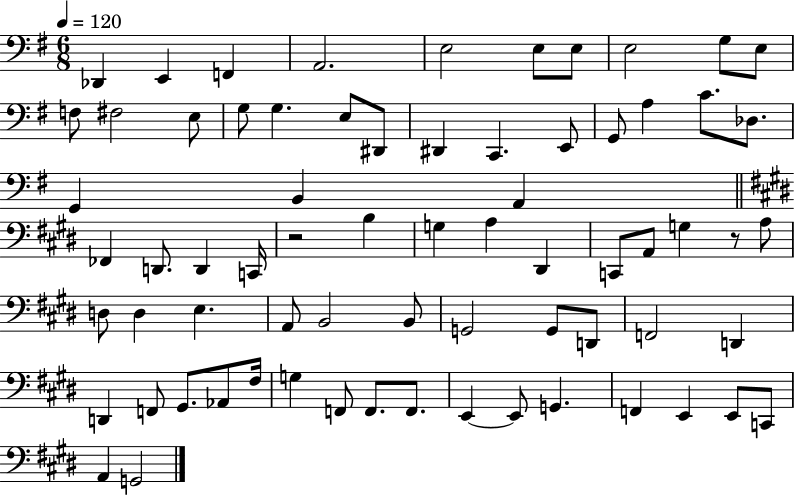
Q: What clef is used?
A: bass